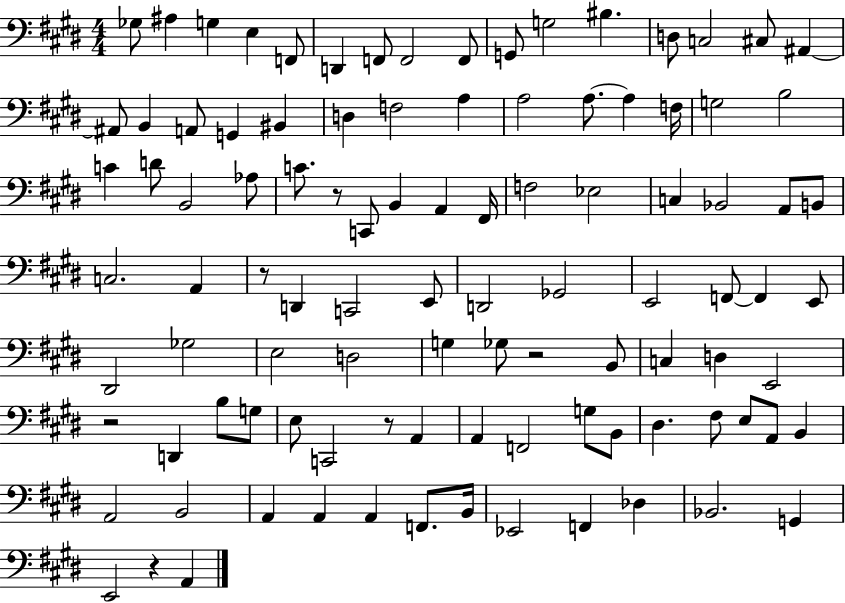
{
  \clef bass
  \numericTimeSignature
  \time 4/4
  \key e \major
  ges8 ais4 g4 e4 f,8 | d,4 f,8 f,2 f,8 | g,8 g2 bis4. | d8 c2 cis8 ais,4~ | \break ais,8 b,4 a,8 g,4 bis,4 | d4 f2 a4 | a2 a8.~ a4 f16 | g2 b2 | \break c'4 d'8 b,2 aes8 | c'8. r8 c,8 b,4 a,4 fis,16 | f2 ees2 | c4 bes,2 a,8 b,8 | \break c2. a,4 | r8 d,4 c,2 e,8 | d,2 ges,2 | e,2 f,8~ f,4 e,8 | \break dis,2 ges2 | e2 d2 | g4 ges8 r2 b,8 | c4 d4 e,2 | \break r2 d,4 b8 g8 | e8 c,2 r8 a,4 | a,4 f,2 g8 b,8 | dis4. fis8 e8 a,8 b,4 | \break a,2 b,2 | a,4 a,4 a,4 f,8. b,16 | ees,2 f,4 des4 | bes,2. g,4 | \break e,2 r4 a,4 | \bar "|."
}